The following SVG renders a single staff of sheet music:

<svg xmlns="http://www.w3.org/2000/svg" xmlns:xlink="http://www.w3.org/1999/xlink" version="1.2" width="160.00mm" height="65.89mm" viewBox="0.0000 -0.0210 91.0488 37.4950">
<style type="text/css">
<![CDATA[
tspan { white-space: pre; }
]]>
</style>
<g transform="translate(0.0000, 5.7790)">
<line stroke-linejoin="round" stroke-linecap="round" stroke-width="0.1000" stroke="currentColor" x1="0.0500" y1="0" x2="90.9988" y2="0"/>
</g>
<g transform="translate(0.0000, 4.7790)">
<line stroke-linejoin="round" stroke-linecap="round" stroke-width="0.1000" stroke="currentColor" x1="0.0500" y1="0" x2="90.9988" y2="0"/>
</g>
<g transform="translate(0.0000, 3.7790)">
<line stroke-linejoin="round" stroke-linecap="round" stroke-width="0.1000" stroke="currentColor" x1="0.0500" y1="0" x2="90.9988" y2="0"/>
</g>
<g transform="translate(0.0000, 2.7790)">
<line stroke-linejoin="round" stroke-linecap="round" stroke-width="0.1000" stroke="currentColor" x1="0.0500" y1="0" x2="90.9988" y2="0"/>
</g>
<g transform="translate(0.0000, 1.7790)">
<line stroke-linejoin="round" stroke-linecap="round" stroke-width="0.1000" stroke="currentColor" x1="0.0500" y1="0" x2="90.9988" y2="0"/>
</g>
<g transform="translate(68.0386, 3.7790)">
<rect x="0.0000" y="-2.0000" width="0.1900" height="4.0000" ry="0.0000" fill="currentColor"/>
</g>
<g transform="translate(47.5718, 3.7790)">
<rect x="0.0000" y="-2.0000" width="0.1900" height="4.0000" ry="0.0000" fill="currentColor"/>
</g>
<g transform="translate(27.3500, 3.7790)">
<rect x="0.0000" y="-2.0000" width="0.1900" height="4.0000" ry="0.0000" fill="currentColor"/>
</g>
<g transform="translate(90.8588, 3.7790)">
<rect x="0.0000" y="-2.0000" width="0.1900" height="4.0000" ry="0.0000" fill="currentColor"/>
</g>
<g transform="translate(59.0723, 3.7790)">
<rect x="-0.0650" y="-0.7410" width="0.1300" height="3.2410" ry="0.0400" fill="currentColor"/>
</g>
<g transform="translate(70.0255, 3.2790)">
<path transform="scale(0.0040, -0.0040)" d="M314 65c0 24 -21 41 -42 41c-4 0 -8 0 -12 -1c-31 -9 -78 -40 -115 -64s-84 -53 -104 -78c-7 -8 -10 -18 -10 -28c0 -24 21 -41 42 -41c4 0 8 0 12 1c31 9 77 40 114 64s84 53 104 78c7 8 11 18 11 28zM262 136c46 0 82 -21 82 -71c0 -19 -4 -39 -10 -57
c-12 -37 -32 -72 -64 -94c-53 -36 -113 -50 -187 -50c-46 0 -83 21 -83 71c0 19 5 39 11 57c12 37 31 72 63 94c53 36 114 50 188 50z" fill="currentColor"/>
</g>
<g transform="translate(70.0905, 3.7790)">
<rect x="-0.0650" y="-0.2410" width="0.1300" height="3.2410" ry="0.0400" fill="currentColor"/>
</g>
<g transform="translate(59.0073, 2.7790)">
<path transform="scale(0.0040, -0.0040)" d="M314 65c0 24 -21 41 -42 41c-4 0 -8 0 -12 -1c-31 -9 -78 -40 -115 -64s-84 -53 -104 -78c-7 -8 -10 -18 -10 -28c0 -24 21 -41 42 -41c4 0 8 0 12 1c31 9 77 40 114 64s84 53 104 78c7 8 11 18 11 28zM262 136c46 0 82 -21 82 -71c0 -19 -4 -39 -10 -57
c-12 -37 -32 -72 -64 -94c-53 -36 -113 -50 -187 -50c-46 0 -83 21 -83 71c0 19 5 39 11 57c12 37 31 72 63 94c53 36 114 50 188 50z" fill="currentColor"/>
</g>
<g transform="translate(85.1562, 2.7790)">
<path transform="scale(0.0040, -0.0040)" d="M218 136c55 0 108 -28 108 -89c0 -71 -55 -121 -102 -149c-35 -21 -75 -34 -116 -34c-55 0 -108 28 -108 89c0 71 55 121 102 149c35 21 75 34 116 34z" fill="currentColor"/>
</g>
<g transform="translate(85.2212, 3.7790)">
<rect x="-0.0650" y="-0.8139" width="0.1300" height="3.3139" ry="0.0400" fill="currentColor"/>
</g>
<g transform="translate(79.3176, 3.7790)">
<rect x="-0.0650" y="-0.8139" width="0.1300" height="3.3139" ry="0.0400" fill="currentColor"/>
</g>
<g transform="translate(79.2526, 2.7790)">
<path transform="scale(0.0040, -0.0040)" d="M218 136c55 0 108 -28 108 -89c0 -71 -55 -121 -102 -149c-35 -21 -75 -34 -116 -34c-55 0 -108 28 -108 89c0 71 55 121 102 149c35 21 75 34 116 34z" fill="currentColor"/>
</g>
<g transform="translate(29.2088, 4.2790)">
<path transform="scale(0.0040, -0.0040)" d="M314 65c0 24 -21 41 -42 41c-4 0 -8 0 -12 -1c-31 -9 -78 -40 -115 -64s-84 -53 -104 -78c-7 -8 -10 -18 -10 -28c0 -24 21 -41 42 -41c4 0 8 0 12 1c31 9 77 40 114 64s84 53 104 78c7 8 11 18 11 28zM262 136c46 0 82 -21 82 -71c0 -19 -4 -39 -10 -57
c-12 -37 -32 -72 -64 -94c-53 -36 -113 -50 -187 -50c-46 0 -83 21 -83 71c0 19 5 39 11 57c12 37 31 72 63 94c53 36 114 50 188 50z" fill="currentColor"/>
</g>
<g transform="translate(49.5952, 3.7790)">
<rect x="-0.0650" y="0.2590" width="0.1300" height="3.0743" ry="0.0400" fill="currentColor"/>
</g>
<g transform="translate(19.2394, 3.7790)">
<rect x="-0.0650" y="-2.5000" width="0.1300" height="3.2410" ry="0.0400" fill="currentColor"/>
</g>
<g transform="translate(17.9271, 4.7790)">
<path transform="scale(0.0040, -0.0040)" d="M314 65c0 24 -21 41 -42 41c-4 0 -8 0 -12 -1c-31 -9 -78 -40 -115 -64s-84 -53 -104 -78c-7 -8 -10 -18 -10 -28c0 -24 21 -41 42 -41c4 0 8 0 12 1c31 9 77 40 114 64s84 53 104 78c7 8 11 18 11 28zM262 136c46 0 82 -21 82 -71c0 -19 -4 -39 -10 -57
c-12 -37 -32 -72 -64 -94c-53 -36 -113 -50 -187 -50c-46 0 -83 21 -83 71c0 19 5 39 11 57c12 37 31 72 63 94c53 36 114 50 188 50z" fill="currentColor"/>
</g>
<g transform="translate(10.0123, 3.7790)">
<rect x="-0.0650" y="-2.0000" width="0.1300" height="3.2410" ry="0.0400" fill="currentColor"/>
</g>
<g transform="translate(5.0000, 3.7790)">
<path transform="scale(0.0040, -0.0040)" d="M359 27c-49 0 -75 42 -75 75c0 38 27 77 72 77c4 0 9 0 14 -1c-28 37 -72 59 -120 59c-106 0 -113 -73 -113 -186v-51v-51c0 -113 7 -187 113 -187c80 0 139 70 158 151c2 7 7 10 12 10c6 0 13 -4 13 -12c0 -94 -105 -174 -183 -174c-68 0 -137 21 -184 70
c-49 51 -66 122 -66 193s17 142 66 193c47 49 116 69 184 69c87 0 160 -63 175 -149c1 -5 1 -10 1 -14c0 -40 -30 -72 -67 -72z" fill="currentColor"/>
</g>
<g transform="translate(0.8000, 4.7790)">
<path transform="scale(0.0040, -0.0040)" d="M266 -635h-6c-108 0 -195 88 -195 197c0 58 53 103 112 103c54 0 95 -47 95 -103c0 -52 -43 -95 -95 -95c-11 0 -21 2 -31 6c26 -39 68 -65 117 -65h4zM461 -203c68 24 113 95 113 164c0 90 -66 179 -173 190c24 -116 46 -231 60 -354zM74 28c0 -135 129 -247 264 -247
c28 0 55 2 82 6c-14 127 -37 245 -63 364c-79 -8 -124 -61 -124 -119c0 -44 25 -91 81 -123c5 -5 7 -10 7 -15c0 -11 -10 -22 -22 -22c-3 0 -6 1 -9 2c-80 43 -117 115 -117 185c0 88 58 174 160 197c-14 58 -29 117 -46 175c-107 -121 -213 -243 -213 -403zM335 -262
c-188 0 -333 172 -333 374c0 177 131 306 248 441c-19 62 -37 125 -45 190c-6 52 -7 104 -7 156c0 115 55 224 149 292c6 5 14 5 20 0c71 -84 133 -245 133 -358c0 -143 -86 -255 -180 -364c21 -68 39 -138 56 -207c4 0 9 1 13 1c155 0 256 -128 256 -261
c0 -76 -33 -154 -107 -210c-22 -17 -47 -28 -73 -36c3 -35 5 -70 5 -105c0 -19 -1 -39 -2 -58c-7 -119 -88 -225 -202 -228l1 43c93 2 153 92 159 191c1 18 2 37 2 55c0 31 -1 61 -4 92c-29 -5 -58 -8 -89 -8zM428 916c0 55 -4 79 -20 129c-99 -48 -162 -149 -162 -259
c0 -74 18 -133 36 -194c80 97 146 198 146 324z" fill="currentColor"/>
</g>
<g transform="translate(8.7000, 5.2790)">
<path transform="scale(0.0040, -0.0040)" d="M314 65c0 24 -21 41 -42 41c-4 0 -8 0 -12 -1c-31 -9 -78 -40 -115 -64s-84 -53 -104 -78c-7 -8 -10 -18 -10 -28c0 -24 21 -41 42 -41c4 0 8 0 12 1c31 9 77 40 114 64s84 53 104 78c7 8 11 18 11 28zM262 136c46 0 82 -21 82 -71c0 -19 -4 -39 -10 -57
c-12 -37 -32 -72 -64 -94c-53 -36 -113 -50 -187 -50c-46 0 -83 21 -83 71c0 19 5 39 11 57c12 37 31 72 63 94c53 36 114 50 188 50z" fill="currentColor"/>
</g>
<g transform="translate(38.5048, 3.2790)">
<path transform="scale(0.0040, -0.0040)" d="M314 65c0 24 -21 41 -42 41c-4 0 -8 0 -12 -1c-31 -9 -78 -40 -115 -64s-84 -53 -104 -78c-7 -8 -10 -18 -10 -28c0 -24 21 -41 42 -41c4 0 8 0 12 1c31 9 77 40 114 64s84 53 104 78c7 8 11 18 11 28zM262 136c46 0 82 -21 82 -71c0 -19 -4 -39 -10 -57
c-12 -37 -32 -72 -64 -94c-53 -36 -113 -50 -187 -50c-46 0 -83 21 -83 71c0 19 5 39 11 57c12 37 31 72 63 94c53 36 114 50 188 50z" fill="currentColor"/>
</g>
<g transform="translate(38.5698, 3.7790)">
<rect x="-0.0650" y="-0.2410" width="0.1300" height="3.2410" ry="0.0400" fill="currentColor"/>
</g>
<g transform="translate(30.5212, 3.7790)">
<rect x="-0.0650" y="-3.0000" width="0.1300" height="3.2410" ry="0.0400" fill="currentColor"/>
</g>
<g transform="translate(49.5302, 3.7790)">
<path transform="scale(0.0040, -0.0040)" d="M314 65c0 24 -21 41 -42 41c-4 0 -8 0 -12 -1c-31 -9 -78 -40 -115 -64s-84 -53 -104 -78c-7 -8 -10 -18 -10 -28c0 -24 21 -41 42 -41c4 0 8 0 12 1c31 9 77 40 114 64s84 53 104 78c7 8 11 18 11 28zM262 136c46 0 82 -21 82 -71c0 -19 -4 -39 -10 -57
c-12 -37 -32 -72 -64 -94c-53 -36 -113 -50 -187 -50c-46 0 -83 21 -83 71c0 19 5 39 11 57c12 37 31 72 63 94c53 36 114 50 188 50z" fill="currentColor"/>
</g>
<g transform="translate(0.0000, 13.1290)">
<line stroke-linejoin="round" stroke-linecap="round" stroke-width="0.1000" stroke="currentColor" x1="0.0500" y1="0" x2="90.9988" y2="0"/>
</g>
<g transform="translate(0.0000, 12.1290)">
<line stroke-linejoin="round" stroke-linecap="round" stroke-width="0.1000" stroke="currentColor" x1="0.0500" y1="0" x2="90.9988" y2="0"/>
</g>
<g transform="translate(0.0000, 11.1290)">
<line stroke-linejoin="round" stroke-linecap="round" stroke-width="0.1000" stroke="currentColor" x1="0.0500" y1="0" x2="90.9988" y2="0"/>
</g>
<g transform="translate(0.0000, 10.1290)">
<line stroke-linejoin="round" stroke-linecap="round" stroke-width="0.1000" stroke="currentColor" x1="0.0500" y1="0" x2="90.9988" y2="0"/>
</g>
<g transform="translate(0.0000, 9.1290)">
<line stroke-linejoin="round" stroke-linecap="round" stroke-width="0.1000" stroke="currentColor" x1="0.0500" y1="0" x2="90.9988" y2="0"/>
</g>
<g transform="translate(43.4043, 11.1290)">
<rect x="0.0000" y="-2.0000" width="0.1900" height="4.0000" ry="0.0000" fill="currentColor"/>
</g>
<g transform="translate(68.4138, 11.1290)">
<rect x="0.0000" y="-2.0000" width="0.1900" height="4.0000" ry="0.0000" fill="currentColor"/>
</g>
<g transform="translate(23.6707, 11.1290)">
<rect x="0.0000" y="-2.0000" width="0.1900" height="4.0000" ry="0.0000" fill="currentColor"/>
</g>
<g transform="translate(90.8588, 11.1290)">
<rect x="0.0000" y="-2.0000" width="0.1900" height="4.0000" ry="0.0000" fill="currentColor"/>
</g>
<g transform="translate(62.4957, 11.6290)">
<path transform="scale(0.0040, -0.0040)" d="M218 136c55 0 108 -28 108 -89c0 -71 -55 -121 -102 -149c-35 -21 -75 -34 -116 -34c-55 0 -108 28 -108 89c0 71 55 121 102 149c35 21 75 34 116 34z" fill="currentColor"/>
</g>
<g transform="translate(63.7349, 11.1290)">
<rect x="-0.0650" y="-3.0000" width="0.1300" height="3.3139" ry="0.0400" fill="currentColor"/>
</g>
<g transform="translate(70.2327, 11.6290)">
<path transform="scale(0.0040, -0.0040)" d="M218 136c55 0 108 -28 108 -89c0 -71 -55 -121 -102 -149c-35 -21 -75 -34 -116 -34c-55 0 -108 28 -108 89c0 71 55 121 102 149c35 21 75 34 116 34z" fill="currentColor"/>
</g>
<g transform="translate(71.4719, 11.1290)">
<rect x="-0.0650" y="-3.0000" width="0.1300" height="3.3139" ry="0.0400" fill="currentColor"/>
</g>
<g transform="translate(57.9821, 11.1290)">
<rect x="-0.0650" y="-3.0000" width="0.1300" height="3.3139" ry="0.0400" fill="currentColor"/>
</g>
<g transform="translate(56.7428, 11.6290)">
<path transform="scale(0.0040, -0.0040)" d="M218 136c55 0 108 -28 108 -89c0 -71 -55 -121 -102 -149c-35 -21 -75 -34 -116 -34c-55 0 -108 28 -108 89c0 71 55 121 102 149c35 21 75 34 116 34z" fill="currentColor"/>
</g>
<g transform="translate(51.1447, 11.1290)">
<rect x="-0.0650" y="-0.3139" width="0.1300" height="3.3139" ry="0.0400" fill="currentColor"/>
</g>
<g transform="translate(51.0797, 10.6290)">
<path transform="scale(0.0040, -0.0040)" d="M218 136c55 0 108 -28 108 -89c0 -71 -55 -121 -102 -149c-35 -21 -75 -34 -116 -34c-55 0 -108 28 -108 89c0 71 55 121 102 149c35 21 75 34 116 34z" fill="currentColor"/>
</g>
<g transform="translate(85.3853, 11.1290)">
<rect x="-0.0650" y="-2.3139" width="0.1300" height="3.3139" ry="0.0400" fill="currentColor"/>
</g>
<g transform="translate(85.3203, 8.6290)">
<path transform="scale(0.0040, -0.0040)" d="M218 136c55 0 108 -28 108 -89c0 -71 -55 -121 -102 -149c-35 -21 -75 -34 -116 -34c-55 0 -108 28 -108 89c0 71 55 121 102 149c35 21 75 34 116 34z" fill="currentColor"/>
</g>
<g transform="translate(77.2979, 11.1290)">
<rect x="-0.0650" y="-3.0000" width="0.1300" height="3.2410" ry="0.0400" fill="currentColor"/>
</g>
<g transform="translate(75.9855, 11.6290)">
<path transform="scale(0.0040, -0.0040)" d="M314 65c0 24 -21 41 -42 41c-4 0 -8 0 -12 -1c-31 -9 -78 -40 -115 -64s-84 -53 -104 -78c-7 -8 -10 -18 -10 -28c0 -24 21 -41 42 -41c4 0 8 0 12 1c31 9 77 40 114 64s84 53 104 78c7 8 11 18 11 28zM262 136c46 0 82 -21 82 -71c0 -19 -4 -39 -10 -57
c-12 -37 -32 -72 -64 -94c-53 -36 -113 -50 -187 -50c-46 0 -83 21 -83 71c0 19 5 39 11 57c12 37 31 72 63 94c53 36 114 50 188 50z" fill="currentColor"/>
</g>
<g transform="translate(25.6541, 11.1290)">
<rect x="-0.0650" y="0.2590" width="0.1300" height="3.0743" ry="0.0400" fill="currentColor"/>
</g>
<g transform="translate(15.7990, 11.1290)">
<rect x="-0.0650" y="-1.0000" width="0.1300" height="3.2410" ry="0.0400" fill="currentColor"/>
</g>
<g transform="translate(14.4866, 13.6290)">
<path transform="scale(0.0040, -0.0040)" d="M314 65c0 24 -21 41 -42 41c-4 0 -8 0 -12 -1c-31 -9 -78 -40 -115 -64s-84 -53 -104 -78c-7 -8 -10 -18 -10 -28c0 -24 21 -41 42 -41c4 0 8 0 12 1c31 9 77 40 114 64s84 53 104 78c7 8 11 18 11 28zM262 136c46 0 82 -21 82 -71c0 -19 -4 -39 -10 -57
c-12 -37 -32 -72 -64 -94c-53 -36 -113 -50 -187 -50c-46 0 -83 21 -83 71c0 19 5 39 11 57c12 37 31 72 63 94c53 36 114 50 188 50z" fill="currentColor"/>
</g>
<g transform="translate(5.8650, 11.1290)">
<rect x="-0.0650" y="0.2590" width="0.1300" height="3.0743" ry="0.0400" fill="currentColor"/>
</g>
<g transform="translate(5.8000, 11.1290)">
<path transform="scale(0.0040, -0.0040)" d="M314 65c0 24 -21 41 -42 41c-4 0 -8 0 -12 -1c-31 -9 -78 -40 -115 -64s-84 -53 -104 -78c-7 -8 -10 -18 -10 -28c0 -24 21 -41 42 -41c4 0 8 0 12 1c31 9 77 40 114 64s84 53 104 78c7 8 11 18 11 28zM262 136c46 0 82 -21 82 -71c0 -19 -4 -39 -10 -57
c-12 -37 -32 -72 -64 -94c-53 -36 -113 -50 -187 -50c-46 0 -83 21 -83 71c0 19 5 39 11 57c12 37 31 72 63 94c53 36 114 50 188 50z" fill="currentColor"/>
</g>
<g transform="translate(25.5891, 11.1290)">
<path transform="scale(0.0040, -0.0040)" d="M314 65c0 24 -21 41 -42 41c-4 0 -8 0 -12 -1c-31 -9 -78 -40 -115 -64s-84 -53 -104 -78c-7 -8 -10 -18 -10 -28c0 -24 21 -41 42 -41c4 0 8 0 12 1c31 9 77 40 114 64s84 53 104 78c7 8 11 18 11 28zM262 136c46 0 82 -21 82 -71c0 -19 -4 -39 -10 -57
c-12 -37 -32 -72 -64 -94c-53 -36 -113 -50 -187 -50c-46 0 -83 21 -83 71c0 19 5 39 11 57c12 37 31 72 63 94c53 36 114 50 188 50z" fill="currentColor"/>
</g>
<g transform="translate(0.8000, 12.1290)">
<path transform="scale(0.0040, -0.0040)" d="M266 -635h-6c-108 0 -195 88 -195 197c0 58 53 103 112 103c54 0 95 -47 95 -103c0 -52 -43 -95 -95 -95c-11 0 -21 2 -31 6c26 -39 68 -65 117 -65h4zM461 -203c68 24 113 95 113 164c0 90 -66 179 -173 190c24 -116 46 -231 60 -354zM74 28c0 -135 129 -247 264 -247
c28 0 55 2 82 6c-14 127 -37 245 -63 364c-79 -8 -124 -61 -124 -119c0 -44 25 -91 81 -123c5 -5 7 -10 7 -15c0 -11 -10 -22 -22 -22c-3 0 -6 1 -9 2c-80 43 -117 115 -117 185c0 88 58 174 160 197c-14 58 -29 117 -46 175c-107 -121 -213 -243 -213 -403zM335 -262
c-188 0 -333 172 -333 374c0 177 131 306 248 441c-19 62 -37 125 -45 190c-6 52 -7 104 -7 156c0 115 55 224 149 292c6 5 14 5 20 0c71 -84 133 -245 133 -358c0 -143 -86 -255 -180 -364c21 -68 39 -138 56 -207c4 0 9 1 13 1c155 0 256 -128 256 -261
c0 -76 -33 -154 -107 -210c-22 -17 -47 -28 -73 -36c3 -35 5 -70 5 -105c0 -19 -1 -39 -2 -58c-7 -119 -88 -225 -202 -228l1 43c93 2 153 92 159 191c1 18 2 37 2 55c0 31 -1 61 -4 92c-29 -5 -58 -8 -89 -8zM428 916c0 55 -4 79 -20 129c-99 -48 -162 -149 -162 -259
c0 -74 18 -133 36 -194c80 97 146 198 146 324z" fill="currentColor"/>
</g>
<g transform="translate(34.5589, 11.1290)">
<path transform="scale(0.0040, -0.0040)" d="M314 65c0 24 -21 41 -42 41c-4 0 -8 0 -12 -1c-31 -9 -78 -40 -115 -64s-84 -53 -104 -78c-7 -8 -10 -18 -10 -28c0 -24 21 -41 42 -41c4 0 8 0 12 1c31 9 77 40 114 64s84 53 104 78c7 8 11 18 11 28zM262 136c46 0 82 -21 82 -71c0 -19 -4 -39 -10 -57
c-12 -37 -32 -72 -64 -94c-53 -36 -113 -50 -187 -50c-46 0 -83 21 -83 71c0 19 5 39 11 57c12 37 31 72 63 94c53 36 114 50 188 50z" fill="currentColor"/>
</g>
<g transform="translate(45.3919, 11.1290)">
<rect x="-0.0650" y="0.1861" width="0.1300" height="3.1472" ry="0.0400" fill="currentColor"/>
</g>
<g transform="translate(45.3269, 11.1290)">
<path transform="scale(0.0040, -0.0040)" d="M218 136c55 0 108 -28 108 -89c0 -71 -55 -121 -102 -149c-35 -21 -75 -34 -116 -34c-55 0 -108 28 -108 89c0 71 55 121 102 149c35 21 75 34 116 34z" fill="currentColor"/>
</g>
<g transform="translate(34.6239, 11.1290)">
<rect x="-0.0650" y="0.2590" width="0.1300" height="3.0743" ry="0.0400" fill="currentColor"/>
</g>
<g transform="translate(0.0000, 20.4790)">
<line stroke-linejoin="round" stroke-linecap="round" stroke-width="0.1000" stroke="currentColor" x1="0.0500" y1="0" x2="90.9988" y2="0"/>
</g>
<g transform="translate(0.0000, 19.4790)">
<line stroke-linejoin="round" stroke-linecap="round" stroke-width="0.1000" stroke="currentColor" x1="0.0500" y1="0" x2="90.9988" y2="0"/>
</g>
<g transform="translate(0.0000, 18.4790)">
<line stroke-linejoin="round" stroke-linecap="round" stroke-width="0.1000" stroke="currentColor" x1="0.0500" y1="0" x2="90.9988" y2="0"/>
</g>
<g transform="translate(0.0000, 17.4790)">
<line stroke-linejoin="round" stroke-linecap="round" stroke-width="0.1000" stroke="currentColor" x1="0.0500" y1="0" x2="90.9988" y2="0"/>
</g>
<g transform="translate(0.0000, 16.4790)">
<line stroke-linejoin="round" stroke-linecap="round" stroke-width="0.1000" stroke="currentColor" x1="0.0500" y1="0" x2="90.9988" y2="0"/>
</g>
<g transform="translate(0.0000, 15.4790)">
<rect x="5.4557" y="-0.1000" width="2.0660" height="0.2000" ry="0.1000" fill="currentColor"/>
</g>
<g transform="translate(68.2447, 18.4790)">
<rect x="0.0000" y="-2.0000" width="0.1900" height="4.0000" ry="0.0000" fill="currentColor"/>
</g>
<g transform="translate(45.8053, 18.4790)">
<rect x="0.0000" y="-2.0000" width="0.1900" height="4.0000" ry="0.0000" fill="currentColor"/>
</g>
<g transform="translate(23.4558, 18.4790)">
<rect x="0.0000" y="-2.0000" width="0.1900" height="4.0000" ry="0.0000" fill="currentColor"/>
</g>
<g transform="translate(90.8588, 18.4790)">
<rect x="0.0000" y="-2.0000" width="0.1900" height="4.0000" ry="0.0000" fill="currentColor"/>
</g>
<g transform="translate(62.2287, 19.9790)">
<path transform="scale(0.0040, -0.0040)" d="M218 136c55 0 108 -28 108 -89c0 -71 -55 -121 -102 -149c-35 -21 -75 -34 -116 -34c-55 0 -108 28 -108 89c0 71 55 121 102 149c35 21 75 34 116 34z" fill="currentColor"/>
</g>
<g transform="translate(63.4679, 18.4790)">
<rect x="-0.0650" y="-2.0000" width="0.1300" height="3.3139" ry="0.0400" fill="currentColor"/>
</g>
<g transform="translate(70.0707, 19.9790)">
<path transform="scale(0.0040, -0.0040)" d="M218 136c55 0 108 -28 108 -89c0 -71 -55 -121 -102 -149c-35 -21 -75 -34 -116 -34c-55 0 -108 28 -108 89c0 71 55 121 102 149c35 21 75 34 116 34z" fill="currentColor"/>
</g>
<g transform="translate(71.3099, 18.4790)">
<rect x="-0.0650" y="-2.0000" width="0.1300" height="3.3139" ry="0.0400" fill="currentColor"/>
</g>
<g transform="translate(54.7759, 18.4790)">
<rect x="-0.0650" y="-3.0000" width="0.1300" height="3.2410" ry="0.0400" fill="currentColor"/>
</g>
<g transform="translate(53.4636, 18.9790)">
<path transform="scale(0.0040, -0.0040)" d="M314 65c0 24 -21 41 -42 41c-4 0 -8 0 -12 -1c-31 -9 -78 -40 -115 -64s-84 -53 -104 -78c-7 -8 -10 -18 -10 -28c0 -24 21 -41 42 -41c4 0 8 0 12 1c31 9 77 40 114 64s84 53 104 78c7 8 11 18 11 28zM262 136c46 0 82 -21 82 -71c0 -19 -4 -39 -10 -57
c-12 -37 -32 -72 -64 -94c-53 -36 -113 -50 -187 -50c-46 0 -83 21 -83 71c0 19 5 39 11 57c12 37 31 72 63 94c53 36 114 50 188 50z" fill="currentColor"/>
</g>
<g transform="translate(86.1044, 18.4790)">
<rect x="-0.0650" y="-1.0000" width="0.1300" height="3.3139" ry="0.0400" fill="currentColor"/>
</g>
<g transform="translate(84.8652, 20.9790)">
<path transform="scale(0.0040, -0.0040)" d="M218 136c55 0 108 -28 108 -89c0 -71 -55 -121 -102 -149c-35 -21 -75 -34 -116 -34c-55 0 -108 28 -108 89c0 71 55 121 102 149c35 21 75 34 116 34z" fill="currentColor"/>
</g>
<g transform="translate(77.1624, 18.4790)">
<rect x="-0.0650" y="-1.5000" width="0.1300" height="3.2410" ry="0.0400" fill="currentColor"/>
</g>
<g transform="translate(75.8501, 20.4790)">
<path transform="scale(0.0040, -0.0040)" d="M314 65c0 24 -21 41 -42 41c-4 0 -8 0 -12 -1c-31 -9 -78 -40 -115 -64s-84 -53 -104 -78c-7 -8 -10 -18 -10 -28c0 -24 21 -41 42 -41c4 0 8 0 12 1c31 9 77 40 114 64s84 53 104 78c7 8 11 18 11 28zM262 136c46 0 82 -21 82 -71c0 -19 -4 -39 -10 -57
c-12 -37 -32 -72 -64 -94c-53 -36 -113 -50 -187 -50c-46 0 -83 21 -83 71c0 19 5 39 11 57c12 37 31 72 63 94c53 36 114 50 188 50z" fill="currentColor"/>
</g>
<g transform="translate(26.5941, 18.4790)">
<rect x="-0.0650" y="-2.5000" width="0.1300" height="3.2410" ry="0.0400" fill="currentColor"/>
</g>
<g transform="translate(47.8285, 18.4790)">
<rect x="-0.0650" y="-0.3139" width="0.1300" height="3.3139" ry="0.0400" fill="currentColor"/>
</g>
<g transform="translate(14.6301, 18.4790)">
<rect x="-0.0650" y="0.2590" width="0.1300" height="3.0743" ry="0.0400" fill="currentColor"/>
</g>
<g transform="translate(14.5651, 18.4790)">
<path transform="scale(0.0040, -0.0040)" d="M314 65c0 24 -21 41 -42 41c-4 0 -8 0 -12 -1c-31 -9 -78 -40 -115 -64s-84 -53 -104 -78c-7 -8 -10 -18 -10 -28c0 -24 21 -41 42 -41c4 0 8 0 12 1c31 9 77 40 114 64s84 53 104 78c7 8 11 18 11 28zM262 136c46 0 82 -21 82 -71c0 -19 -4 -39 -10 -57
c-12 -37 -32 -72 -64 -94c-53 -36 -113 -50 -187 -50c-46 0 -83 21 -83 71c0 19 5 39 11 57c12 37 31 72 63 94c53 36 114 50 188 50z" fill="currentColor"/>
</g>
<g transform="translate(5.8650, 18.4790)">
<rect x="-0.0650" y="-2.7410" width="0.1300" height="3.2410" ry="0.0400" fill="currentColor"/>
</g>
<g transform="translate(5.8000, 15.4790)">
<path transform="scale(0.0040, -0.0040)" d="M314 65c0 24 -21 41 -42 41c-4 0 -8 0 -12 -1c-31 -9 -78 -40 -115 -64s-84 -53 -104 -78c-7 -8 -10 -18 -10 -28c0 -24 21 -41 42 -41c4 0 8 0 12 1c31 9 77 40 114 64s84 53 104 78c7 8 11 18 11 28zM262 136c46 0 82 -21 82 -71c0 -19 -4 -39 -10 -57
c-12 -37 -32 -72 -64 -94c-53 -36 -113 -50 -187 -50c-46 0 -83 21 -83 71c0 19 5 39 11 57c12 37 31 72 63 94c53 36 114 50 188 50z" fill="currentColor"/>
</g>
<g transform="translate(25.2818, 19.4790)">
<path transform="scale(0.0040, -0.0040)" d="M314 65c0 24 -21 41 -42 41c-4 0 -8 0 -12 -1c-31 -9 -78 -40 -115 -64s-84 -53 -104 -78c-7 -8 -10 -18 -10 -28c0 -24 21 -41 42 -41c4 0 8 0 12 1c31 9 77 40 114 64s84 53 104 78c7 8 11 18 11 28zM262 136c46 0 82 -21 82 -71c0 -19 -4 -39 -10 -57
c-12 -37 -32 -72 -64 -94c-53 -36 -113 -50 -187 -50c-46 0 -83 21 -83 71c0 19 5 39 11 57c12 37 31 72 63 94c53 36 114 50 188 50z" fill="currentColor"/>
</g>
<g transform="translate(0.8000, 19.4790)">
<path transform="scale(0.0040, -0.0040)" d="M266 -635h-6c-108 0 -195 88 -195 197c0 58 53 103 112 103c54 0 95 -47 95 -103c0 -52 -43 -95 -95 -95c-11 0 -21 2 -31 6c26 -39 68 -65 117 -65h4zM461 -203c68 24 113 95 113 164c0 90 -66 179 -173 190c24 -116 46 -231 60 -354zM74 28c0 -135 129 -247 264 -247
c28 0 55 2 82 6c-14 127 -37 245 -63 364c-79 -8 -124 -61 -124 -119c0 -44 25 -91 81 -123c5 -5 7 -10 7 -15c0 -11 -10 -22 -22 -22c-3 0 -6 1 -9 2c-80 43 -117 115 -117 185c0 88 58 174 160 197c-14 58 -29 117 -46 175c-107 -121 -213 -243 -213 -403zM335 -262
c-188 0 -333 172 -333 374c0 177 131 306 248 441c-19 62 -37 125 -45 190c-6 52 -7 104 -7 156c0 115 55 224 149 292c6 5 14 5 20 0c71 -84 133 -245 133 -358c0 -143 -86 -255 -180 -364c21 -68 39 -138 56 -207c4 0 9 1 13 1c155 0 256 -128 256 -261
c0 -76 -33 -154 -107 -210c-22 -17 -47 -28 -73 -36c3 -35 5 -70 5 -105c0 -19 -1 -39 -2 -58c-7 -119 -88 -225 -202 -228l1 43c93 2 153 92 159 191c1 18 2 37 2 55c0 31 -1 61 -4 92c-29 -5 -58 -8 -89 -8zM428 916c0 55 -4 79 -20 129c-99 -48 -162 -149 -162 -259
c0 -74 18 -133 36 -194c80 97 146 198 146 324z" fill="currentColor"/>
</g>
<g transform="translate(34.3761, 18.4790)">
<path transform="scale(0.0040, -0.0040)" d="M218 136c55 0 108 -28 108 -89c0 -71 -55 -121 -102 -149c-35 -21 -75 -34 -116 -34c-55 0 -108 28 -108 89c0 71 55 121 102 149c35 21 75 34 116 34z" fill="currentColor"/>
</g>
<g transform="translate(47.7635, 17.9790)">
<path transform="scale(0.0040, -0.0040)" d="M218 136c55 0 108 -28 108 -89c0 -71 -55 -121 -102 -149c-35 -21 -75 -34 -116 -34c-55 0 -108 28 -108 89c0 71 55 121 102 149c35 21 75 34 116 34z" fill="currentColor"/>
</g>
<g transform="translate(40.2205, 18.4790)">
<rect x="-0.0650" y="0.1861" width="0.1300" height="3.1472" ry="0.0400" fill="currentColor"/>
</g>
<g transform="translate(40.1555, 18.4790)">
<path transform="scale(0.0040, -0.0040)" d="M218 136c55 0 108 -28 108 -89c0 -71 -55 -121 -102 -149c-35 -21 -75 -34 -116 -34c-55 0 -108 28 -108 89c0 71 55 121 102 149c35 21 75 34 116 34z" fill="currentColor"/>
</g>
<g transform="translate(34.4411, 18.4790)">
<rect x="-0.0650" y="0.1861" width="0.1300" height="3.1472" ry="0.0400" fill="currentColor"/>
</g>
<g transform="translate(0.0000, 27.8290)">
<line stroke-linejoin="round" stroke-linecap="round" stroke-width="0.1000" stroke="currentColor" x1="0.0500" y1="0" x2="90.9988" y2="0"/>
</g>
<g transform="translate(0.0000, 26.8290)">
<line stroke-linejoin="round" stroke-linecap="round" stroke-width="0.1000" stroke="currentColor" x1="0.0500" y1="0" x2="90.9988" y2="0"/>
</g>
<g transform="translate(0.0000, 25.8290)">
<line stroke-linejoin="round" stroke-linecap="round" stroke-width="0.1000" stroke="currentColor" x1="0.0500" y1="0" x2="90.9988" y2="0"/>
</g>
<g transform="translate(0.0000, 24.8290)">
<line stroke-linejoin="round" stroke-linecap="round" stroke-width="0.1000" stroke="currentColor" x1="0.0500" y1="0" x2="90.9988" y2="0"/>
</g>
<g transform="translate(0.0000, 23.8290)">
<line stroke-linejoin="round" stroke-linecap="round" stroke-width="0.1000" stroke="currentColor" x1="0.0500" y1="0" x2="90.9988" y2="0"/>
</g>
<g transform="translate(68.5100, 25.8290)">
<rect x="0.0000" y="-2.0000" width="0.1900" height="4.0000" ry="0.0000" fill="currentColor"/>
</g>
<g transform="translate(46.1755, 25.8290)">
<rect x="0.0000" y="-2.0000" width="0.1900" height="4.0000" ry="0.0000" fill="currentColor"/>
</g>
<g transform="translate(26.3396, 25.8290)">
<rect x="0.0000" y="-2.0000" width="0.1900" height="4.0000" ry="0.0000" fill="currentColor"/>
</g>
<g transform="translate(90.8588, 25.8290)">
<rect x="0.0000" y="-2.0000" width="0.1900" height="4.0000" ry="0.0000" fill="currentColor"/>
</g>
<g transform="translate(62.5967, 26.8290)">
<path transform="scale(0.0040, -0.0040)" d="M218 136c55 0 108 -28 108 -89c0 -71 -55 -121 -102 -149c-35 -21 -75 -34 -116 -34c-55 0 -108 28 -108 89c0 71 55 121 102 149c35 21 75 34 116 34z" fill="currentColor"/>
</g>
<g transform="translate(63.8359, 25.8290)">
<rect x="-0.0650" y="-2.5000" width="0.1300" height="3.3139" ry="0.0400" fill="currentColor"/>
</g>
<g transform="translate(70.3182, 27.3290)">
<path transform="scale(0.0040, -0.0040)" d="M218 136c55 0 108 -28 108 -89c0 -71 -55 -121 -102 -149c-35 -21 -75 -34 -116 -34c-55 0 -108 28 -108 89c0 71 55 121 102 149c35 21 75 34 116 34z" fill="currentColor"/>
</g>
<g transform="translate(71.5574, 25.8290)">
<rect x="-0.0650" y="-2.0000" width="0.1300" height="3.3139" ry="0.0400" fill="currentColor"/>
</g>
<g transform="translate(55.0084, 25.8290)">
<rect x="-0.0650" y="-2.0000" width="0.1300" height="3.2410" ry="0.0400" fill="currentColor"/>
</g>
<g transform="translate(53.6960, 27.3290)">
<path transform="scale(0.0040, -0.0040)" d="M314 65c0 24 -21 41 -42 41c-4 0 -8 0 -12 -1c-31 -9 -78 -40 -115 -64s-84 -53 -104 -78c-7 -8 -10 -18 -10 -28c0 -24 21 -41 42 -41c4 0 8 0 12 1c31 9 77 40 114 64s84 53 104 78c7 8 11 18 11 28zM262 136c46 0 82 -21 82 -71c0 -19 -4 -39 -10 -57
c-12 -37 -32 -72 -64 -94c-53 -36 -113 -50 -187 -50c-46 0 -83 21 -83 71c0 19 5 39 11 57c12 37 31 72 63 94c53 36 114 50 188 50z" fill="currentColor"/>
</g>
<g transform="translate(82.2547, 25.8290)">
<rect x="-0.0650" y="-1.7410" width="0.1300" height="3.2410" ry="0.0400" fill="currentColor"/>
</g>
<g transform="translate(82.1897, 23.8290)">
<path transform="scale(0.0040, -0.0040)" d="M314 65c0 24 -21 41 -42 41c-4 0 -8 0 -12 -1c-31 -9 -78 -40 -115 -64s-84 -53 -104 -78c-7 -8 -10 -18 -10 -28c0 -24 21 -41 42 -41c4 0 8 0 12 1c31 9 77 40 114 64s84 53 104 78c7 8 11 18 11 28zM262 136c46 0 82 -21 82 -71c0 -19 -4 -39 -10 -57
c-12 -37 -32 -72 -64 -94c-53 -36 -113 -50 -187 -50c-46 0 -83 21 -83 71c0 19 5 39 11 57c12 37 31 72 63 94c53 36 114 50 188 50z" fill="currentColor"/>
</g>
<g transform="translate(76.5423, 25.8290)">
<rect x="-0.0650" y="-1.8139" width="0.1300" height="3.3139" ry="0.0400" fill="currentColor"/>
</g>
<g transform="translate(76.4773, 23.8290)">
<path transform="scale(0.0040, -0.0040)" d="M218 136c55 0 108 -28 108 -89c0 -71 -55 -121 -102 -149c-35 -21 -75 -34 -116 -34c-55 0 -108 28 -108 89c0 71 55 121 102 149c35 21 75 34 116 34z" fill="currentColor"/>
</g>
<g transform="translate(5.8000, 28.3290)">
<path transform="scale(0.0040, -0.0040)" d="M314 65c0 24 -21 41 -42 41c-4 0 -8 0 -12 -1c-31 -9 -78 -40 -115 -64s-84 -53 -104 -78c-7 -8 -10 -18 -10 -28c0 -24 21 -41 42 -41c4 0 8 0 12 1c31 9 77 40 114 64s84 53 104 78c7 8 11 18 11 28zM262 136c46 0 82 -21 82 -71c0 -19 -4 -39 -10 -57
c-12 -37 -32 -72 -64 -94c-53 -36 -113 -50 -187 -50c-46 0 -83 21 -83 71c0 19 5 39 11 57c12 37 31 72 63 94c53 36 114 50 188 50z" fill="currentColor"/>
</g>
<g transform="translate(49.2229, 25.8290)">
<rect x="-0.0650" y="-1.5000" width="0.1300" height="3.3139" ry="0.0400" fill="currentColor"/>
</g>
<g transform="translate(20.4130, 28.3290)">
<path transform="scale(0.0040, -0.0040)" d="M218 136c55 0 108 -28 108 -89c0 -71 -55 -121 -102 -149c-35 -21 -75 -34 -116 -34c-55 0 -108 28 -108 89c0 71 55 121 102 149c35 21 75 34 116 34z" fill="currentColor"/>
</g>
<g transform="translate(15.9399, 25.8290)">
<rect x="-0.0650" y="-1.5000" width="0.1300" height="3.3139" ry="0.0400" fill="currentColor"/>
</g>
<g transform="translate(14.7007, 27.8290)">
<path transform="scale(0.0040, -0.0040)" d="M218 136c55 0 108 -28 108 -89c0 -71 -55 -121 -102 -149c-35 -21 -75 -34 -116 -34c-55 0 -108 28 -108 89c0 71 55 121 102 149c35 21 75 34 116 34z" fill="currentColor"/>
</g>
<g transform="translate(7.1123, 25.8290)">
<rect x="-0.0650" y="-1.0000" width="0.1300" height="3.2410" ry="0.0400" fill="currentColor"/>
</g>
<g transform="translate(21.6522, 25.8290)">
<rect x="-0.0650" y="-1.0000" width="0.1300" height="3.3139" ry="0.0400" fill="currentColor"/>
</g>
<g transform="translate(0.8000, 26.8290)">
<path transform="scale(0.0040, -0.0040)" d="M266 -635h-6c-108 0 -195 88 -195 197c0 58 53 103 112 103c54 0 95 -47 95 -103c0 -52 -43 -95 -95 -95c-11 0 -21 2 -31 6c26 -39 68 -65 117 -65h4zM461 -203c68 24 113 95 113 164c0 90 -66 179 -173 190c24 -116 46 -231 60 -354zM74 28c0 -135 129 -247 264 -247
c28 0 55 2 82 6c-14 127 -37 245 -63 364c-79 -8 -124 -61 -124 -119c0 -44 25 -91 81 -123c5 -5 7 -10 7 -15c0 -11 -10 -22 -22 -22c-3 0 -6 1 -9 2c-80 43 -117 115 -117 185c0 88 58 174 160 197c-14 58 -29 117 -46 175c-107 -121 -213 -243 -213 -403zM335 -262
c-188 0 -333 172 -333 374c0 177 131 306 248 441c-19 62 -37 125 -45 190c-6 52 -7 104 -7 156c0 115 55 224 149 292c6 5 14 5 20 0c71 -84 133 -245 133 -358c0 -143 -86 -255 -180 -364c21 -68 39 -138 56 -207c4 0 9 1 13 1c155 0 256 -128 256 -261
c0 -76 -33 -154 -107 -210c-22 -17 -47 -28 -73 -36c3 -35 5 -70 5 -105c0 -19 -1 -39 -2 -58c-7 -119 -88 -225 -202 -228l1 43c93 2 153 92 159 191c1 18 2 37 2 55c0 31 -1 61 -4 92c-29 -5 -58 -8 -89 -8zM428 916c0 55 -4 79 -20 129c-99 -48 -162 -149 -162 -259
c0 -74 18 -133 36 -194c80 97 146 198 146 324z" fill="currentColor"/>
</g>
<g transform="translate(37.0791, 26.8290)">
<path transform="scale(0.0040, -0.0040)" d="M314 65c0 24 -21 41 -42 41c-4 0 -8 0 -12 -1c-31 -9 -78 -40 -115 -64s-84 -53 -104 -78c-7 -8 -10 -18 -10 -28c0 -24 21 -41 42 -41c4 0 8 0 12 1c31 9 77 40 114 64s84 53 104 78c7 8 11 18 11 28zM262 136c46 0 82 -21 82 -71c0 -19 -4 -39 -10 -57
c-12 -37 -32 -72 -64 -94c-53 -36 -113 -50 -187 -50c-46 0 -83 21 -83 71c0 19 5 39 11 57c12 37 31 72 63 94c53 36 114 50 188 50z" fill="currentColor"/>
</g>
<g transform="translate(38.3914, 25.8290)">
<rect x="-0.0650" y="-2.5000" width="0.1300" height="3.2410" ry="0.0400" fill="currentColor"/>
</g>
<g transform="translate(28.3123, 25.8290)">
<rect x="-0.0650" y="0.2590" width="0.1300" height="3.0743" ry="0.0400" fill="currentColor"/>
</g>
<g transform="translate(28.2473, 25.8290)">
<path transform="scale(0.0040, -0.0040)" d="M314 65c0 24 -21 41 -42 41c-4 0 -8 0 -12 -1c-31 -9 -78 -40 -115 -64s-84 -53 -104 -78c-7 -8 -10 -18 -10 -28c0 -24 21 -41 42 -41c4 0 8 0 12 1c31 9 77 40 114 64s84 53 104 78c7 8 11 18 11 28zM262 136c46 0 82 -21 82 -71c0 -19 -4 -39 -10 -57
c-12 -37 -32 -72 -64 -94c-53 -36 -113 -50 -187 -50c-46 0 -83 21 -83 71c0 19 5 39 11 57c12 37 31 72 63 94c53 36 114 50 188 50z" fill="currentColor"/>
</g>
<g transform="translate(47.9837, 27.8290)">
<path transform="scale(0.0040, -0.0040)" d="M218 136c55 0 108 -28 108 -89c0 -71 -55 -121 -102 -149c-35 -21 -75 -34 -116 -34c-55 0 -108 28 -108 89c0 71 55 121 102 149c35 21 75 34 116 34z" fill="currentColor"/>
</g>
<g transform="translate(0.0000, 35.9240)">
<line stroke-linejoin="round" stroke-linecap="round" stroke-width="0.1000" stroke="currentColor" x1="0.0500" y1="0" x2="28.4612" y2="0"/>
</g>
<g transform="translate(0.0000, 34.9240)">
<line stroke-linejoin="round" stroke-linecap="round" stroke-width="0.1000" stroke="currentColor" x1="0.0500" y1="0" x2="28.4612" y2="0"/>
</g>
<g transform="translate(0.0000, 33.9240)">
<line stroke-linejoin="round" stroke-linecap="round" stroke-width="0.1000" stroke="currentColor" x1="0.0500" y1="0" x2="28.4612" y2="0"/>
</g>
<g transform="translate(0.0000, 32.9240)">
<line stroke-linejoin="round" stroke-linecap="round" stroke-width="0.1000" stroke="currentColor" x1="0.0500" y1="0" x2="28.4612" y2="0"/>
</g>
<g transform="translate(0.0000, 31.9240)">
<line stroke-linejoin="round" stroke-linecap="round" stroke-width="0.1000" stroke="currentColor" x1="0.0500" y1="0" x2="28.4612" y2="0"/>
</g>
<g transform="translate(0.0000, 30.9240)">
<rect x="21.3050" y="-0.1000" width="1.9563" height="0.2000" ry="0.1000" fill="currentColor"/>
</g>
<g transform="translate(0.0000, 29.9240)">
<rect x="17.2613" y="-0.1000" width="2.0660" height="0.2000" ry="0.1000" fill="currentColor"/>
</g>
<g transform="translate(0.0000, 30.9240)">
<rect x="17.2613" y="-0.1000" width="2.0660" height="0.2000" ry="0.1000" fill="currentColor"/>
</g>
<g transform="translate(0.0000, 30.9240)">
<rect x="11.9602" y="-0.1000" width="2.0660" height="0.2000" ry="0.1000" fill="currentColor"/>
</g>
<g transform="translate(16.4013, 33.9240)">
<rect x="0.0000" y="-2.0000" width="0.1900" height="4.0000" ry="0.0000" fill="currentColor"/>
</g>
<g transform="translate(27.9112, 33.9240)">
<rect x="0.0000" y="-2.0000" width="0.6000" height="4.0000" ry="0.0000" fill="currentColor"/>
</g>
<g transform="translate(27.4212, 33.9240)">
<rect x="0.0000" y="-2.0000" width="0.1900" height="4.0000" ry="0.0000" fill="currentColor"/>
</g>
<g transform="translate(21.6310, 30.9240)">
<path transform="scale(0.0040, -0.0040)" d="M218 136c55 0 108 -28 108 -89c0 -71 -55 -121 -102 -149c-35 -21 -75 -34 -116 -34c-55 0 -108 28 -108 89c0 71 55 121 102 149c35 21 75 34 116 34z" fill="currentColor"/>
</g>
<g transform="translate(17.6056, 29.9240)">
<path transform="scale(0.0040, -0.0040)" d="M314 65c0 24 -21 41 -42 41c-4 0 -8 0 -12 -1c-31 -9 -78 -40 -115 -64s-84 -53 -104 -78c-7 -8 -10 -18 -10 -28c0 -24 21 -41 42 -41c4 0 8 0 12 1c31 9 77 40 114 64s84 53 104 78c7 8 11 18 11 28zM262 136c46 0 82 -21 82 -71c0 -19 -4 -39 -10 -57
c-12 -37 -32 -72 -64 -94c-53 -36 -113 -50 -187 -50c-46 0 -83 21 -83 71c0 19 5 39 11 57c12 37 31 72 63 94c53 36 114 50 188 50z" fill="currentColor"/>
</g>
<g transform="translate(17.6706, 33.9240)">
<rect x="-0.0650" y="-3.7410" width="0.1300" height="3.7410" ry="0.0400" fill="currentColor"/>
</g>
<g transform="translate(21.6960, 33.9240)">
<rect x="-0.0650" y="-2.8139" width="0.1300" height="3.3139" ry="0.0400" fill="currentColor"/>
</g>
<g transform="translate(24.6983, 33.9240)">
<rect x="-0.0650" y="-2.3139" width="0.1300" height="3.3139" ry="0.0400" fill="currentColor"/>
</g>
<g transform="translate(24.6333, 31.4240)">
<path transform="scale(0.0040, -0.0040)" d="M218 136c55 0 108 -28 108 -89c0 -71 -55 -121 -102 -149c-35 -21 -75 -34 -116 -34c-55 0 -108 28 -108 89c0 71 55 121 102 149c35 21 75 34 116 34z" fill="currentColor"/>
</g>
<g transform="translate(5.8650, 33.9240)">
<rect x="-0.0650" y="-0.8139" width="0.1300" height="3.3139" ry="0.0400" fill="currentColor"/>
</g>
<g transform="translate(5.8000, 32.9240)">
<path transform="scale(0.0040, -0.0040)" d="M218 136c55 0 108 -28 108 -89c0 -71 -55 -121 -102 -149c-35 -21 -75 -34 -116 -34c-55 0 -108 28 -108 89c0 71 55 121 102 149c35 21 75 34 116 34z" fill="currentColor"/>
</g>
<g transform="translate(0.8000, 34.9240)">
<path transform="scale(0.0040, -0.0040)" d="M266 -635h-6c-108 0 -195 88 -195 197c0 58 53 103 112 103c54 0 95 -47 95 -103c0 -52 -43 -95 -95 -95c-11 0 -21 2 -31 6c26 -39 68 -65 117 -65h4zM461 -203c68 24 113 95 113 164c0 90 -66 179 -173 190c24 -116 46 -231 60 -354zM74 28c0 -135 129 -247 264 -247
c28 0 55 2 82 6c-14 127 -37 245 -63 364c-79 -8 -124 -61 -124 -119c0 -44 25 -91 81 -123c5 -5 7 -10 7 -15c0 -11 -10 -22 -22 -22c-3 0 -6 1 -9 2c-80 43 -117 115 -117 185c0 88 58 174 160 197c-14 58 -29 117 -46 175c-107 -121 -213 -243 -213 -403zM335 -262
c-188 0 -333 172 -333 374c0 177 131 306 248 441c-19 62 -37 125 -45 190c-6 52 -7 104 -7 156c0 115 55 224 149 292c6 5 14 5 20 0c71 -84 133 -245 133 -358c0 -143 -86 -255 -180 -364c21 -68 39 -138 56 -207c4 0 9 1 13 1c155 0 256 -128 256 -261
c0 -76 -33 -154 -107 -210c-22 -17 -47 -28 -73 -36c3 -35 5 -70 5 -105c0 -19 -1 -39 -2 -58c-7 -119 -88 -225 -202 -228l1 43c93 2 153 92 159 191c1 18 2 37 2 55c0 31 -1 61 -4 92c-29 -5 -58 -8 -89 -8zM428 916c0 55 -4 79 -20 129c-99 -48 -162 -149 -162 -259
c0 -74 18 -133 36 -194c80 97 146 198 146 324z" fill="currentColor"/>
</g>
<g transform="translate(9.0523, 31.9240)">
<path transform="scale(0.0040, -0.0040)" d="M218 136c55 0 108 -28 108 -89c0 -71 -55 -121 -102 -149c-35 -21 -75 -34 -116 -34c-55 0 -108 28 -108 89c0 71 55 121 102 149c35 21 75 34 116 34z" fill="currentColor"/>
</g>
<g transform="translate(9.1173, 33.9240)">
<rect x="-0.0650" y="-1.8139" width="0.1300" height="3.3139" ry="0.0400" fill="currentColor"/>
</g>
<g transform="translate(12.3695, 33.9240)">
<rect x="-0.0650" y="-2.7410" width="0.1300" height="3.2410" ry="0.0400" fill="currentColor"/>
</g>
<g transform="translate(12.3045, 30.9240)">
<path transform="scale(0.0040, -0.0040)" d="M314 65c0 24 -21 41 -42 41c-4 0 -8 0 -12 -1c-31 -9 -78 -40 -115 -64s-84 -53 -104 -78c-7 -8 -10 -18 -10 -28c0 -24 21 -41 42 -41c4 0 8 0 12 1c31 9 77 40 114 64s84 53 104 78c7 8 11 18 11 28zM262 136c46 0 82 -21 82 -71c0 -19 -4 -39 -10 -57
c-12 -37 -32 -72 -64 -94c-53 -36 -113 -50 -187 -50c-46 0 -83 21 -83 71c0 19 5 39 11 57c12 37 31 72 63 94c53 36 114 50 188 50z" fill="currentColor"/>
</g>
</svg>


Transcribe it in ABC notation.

X:1
T:
M:C
L:1/8
K:C
F4 G4 | A4 c4 | B4 d4 | c4 d2 d2 |
B4 D4 | B4 B4 | B2 c2 A2 A2 | A2 A4 g2 |
a4 B4 | G4 B2 B2 | c2 A4 F2 | F2 E4 D2 |
D4 E2 D2 | B4 G4 | E2 F4 G2 | F2 f2 f4 |
d2 f2 a4 | c'4 a2 g2 |]